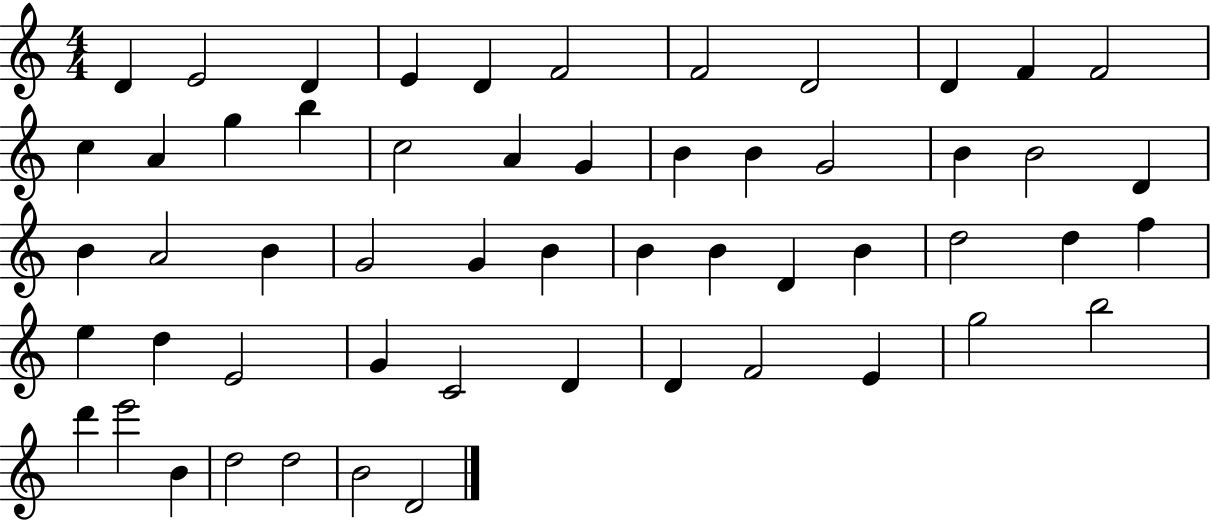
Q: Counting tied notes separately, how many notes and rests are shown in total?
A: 55